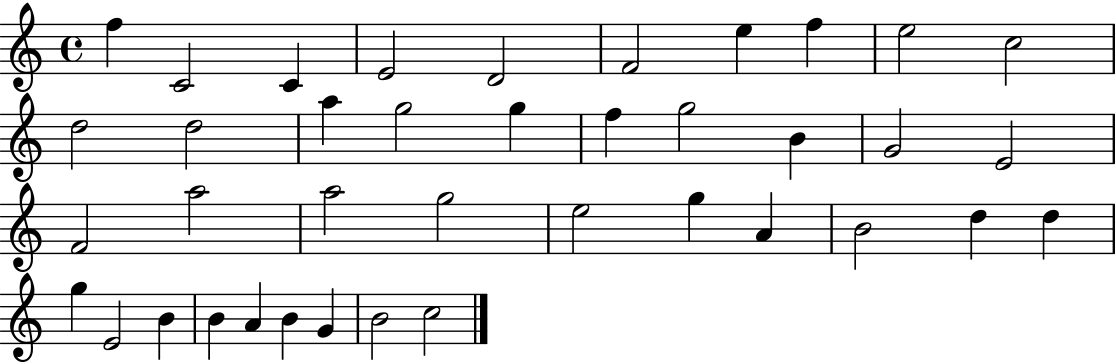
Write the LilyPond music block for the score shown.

{
  \clef treble
  \time 4/4
  \defaultTimeSignature
  \key c \major
  f''4 c'2 c'4 | e'2 d'2 | f'2 e''4 f''4 | e''2 c''2 | \break d''2 d''2 | a''4 g''2 g''4 | f''4 g''2 b'4 | g'2 e'2 | \break f'2 a''2 | a''2 g''2 | e''2 g''4 a'4 | b'2 d''4 d''4 | \break g''4 e'2 b'4 | b'4 a'4 b'4 g'4 | b'2 c''2 | \bar "|."
}